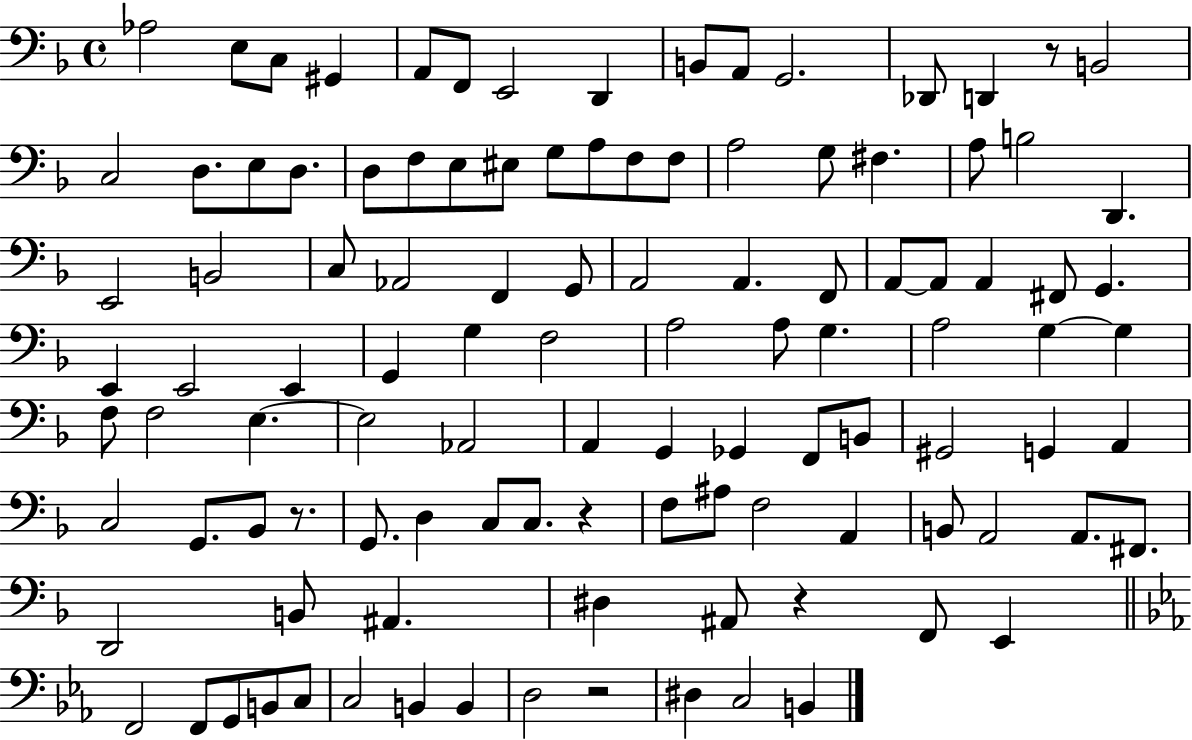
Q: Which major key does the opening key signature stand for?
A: F major